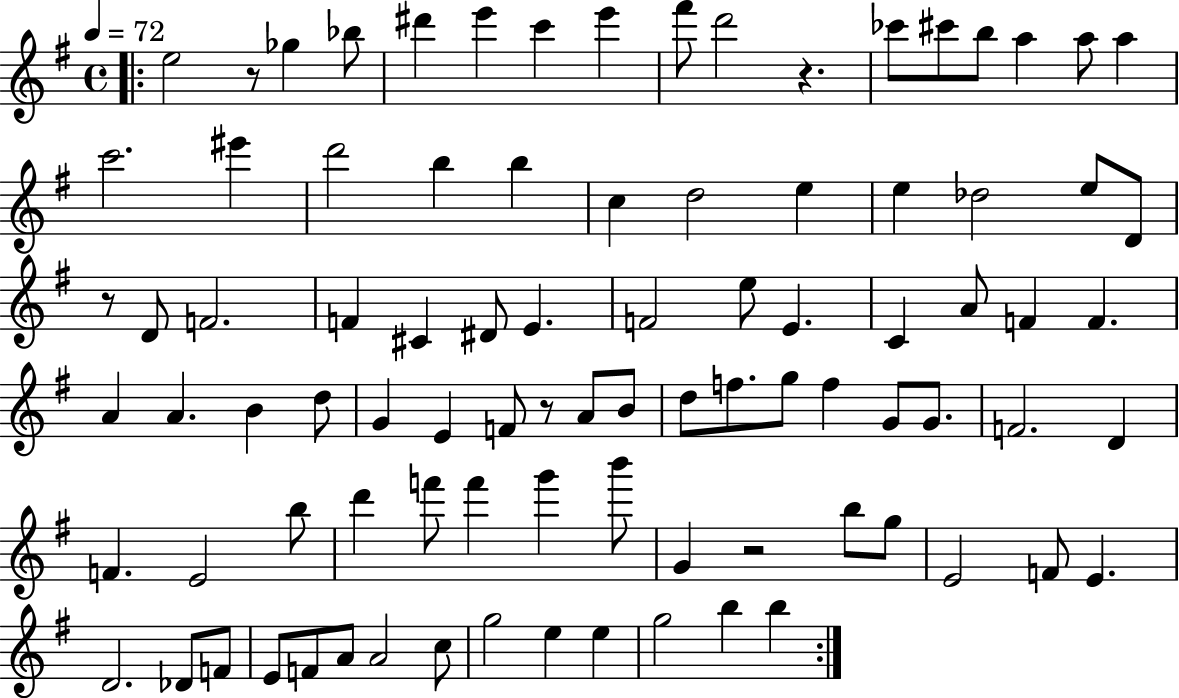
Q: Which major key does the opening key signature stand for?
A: G major